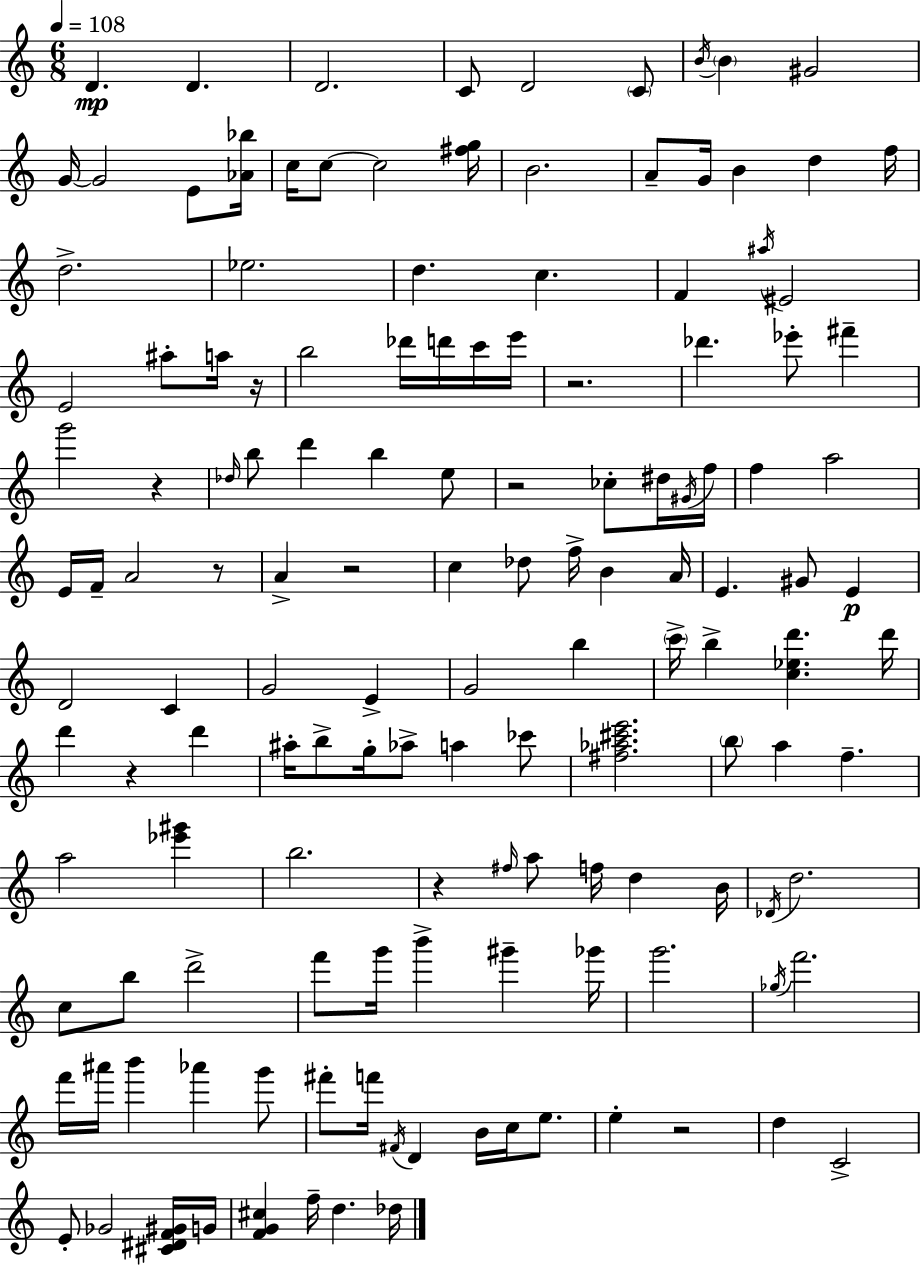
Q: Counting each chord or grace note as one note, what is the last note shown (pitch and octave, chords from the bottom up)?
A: Db5